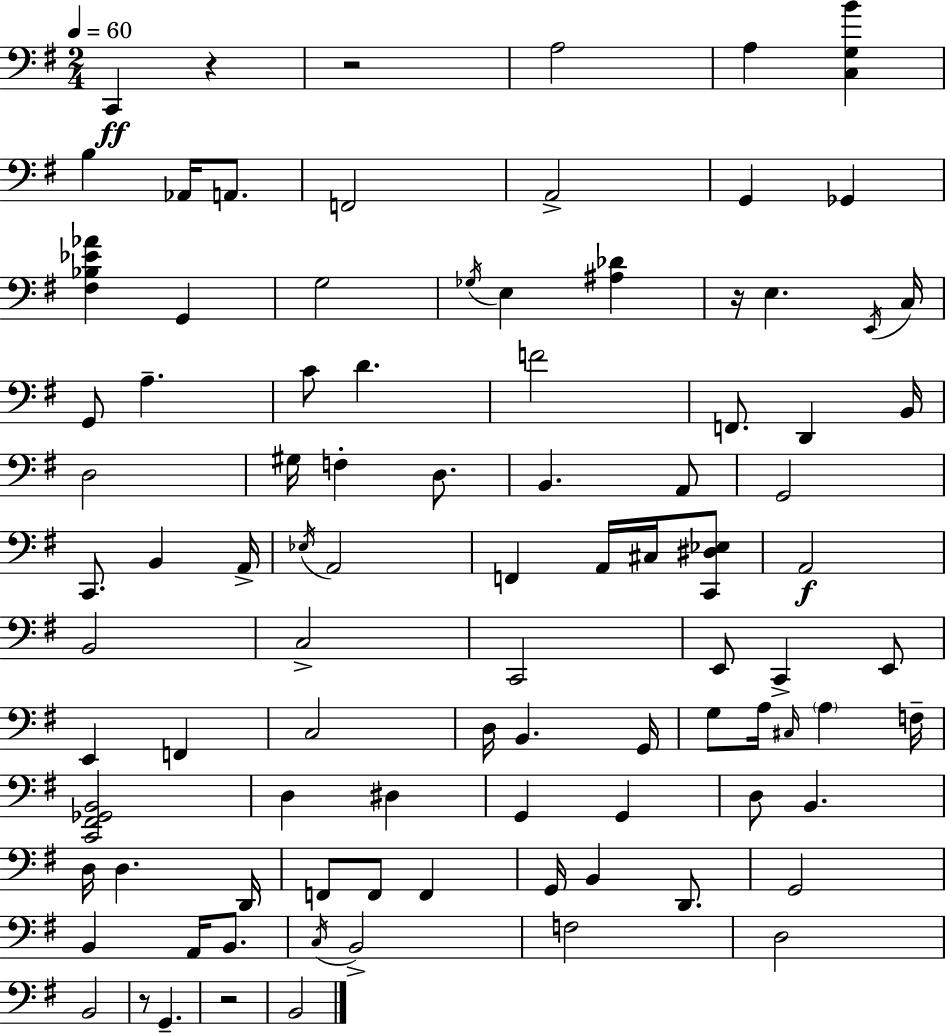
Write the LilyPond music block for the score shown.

{
  \clef bass
  \numericTimeSignature
  \time 2/4
  \key e \minor
  \tempo 4 = 60
  c,4\ff r4 | r2 | a2 | a4 <c g b'>4 | \break b4 aes,16 a,8. | f,2 | a,2-> | g,4 ges,4 | \break <fis bes ees' aes'>4 g,4 | g2 | \acciaccatura { ges16 } e4 <ais des'>4 | r16 e4. \acciaccatura { e,16 } c16 | \break g,8 a4.-- | c'8 d'4. | f'2 | f,8. d,4 b,16 | \break d2 | gis16 f4-. d8. | b,4. a,8 | g,2 | \break c,8. b,4 a,16-> | \acciaccatura { ees16 } a,2 | f,4 a,16 cis16 <c, dis ees>8 | a,2\f | \break b,2 | c2-> | c,2 | e,8 c,4-> e,8 | \break e,4 f,4 | c2 | d16 b,4. g,16 | g8 a16 \grace { cis16 } \parenthesize a4 f16-- | \break <c, fis, ges, b,>2 | d4 dis4 | g,4 g,4 | d8 b,4. | \break d16 d4. d,16 | f,8 f,8 f,4 | g,16 b,4 d,8. | g,2 | \break b,4 a,16 b,8. | \acciaccatura { c16 } b,2-> | f2 | d2 | \break b,2 | r8 g,4.-- | r2 | b,2 | \break \bar "|."
}